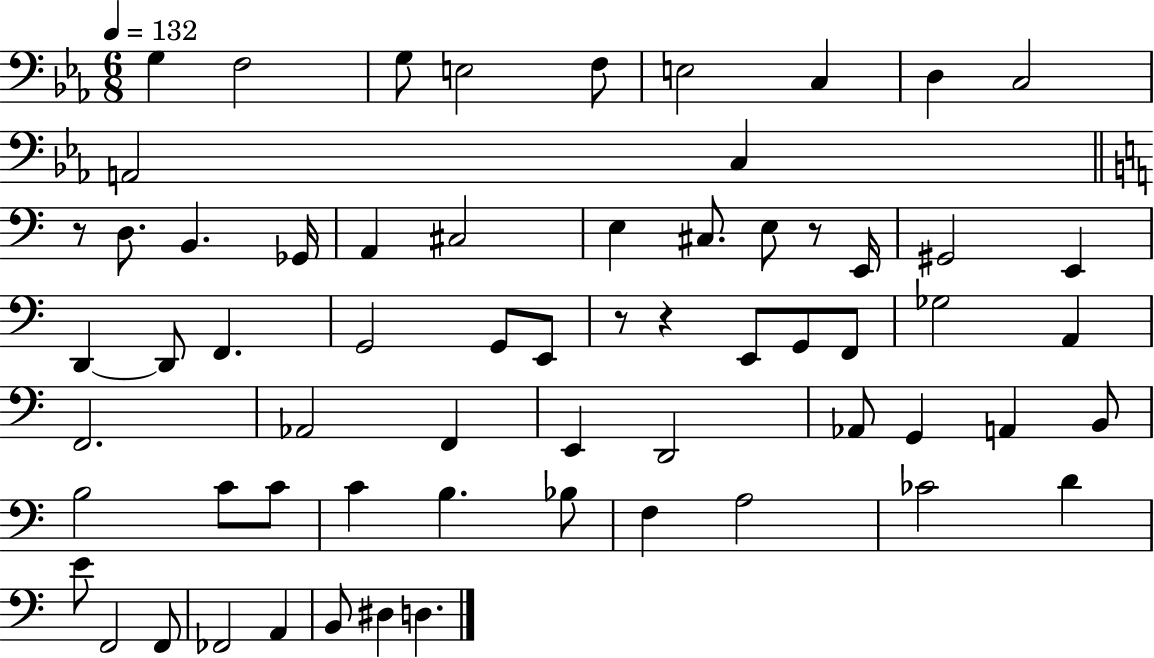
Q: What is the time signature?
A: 6/8